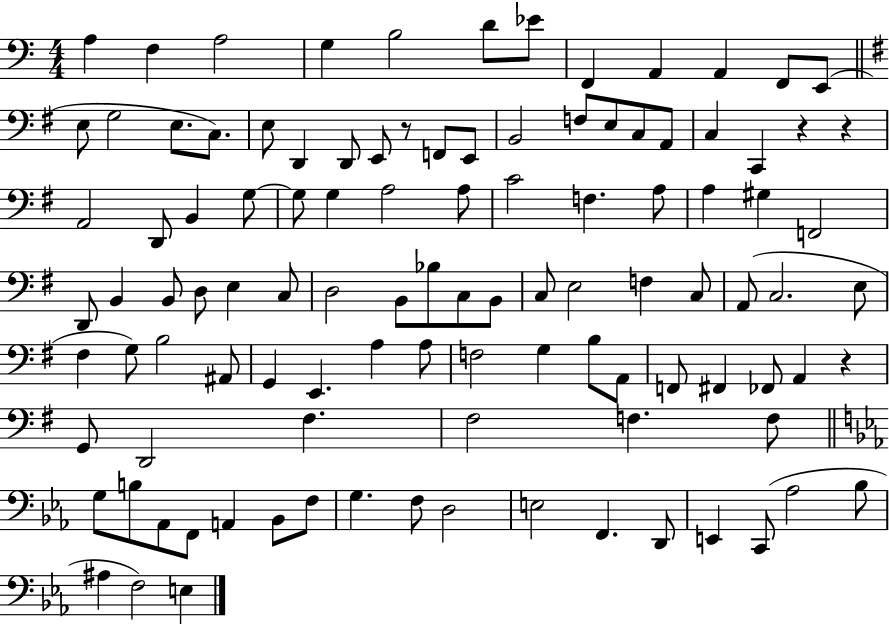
A3/q F3/q A3/h G3/q B3/h D4/e Eb4/e F2/q A2/q A2/q F2/e E2/e E3/e G3/h E3/e. C3/e. E3/e D2/q D2/e E2/e R/e F2/e E2/e B2/h F3/e E3/e C3/e A2/e C3/q C2/q R/q R/q A2/h D2/e B2/q G3/e G3/e G3/q A3/h A3/e C4/h F3/q. A3/e A3/q G#3/q F2/h D2/e B2/q B2/e D3/e E3/q C3/e D3/h B2/e Bb3/e C3/e B2/e C3/e E3/h F3/q C3/e A2/e C3/h. E3/e F#3/q G3/e B3/h A#2/e G2/q E2/q. A3/q A3/e F3/h G3/q B3/e A2/e F2/e F#2/q Fb2/e A2/q R/q G2/e D2/h F#3/q. F#3/h F3/q. F3/e G3/e B3/e Ab2/e F2/e A2/q Bb2/e F3/e G3/q. F3/e D3/h E3/h F2/q. D2/e E2/q C2/e Ab3/h Bb3/e A#3/q F3/h E3/q